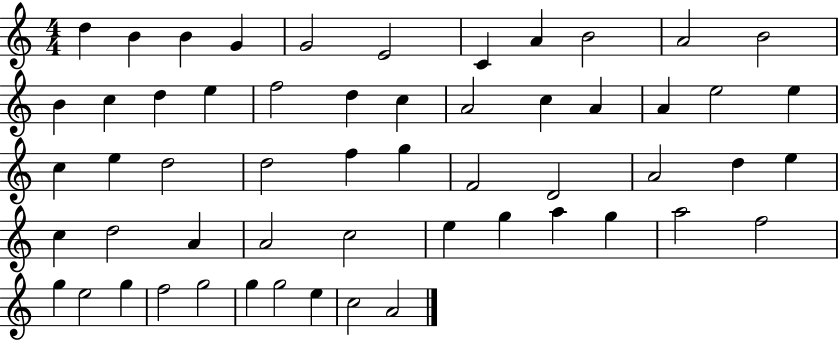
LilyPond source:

{
  \clef treble
  \numericTimeSignature
  \time 4/4
  \key c \major
  d''4 b'4 b'4 g'4 | g'2 e'2 | c'4 a'4 b'2 | a'2 b'2 | \break b'4 c''4 d''4 e''4 | f''2 d''4 c''4 | a'2 c''4 a'4 | a'4 e''2 e''4 | \break c''4 e''4 d''2 | d''2 f''4 g''4 | f'2 d'2 | a'2 d''4 e''4 | \break c''4 d''2 a'4 | a'2 c''2 | e''4 g''4 a''4 g''4 | a''2 f''2 | \break g''4 e''2 g''4 | f''2 g''2 | g''4 g''2 e''4 | c''2 a'2 | \break \bar "|."
}